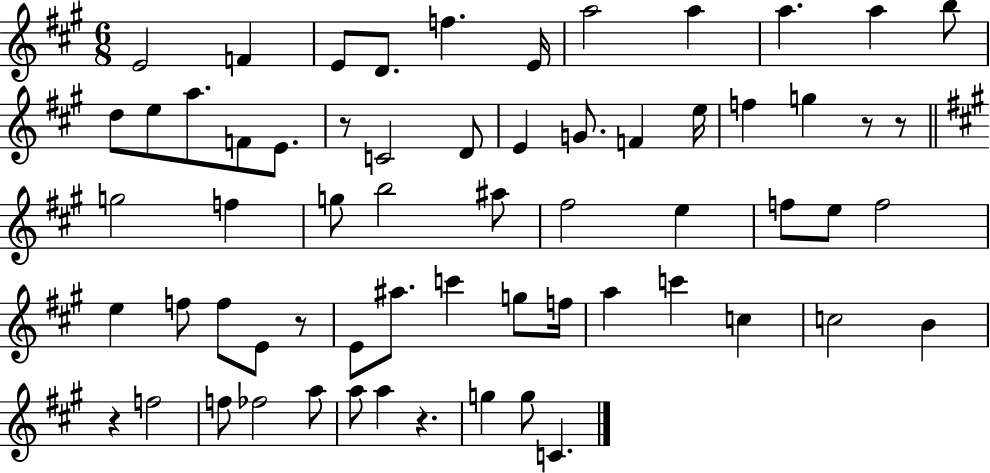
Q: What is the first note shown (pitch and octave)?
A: E4